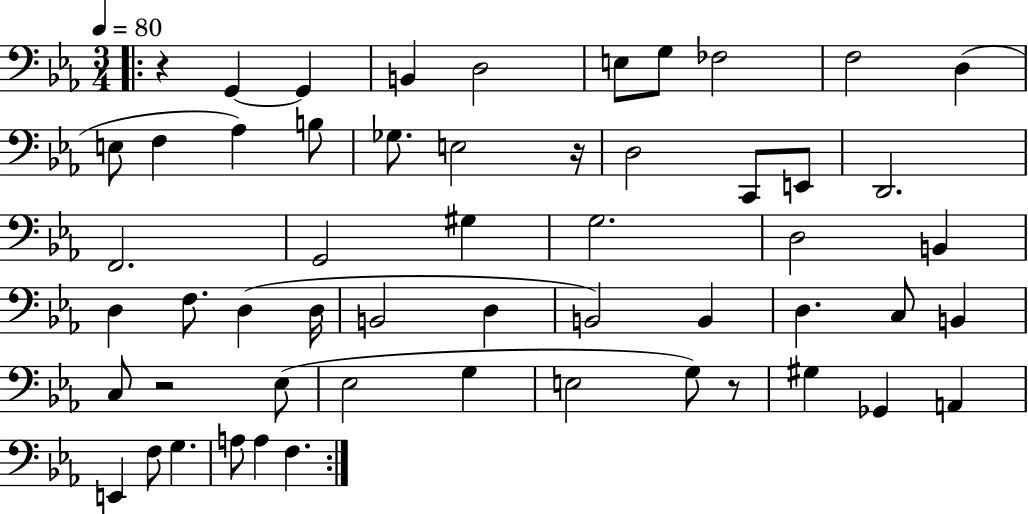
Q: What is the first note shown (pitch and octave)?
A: G2